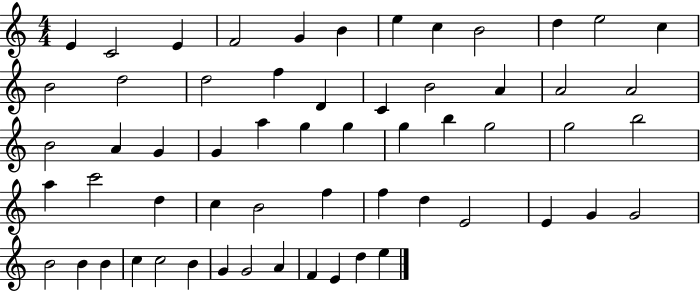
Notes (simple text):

E4/q C4/h E4/q F4/h G4/q B4/q E5/q C5/q B4/h D5/q E5/h C5/q B4/h D5/h D5/h F5/q D4/q C4/q B4/h A4/q A4/h A4/h B4/h A4/q G4/q G4/q A5/q G5/q G5/q G5/q B5/q G5/h G5/h B5/h A5/q C6/h D5/q C5/q B4/h F5/q F5/q D5/q E4/h E4/q G4/q G4/h B4/h B4/q B4/q C5/q C5/h B4/q G4/q G4/h A4/q F4/q E4/q D5/q E5/q